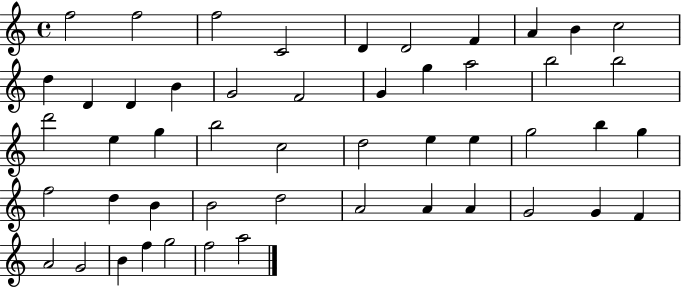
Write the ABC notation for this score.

X:1
T:
M:C
L:1/8
K:C
f4 f4 | f4 C4 | D2 D4 F2 | A2 B2 c4 |
d2 D2 D2 B2 | G4 F4 | G2 g2 a4 | b4 b4 |
d'4 e2 g2 | b4 c4 | d4 e2 e2 | g4 b2 g2 |
f4 d2 B2 | B4 d4 | A4 A2 A2 | G4 G2 F2 |
A4 G4 | B2 f2 g4 | f4 a4 |]